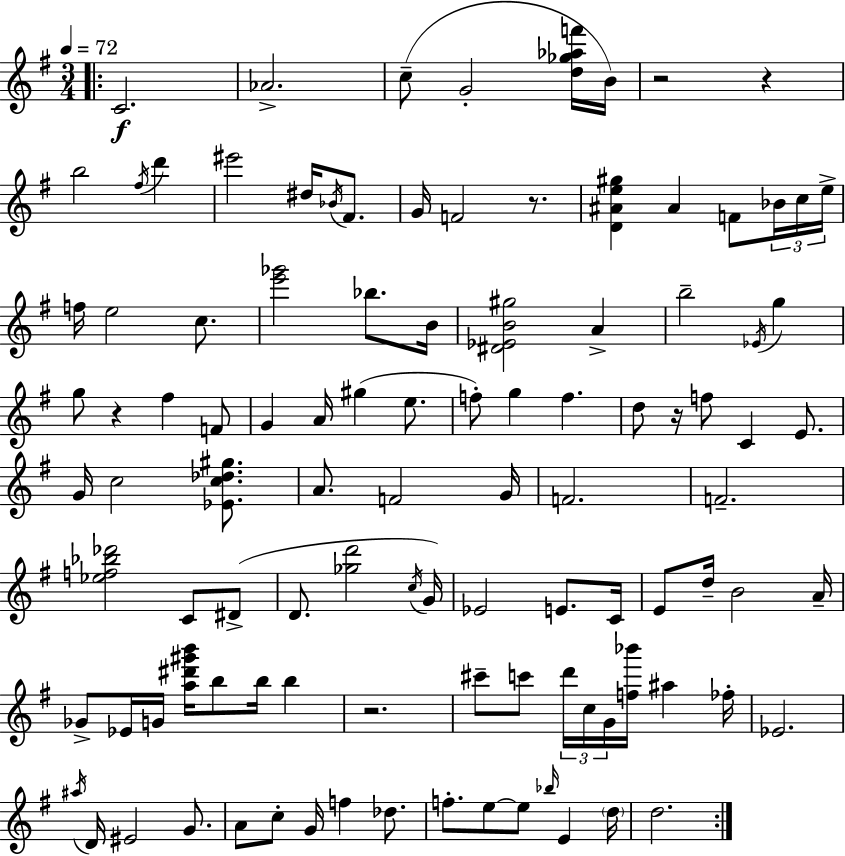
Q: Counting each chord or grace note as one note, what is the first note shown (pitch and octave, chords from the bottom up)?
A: C4